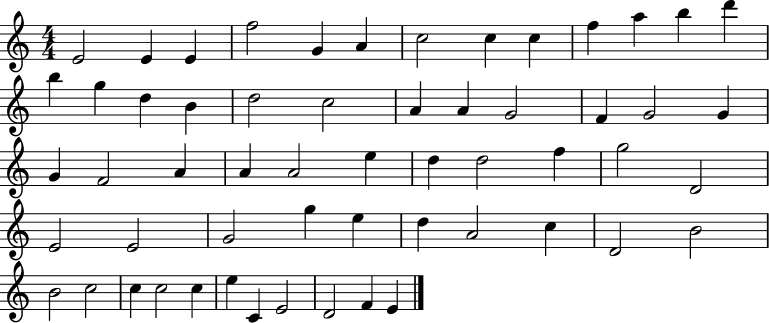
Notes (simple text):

E4/h E4/q E4/q F5/h G4/q A4/q C5/h C5/q C5/q F5/q A5/q B5/q D6/q B5/q G5/q D5/q B4/q D5/h C5/h A4/q A4/q G4/h F4/q G4/h G4/q G4/q F4/h A4/q A4/q A4/h E5/q D5/q D5/h F5/q G5/h D4/h E4/h E4/h G4/h G5/q E5/q D5/q A4/h C5/q D4/h B4/h B4/h C5/h C5/q C5/h C5/q E5/q C4/q E4/h D4/h F4/q E4/q